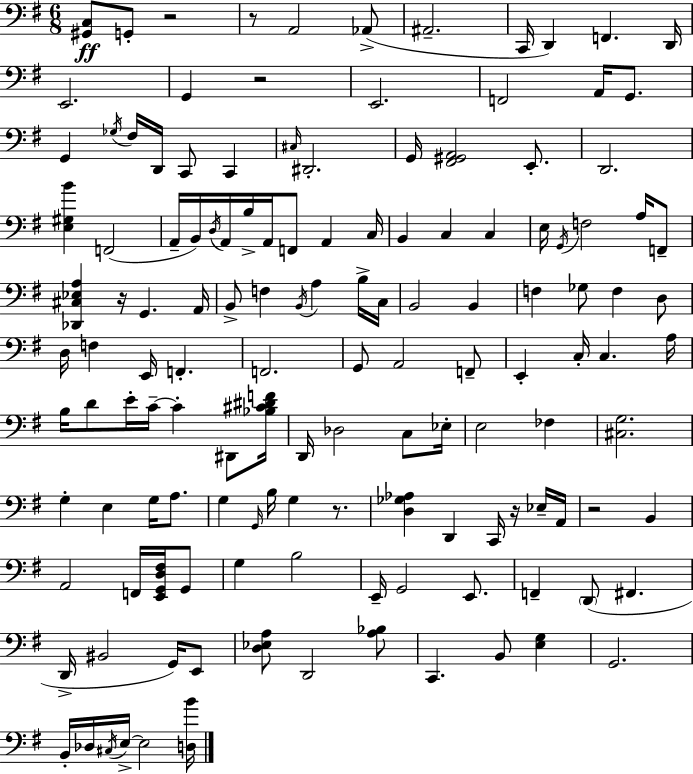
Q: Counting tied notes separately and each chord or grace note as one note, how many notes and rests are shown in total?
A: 137